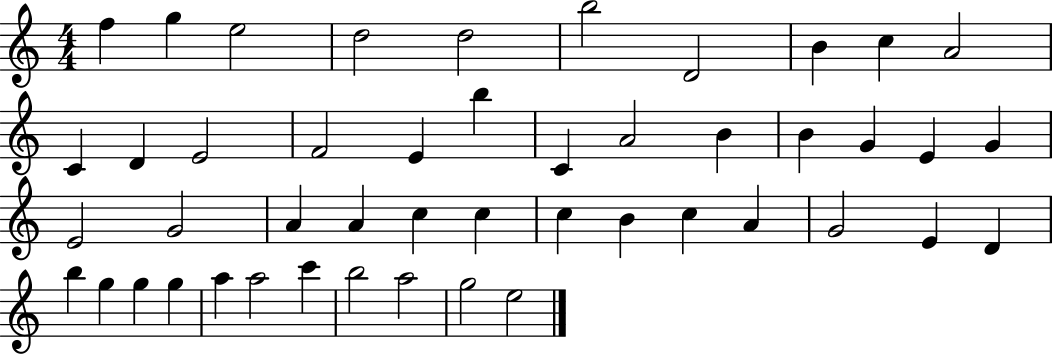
{
  \clef treble
  \numericTimeSignature
  \time 4/4
  \key c \major
  f''4 g''4 e''2 | d''2 d''2 | b''2 d'2 | b'4 c''4 a'2 | \break c'4 d'4 e'2 | f'2 e'4 b''4 | c'4 a'2 b'4 | b'4 g'4 e'4 g'4 | \break e'2 g'2 | a'4 a'4 c''4 c''4 | c''4 b'4 c''4 a'4 | g'2 e'4 d'4 | \break b''4 g''4 g''4 g''4 | a''4 a''2 c'''4 | b''2 a''2 | g''2 e''2 | \break \bar "|."
}